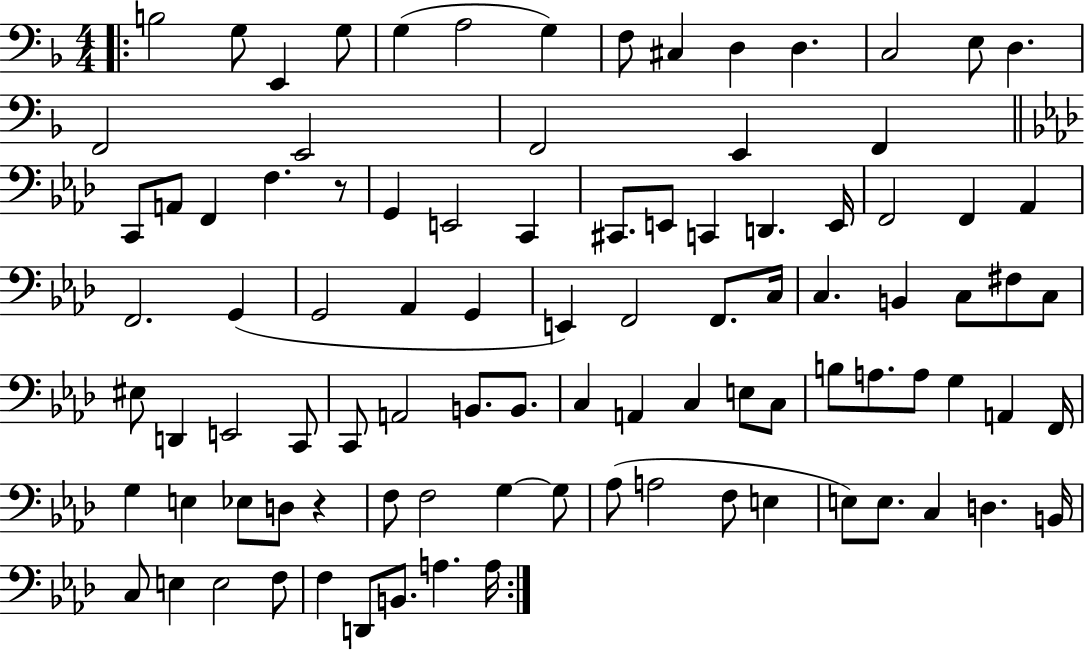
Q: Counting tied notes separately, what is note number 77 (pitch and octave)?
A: A3